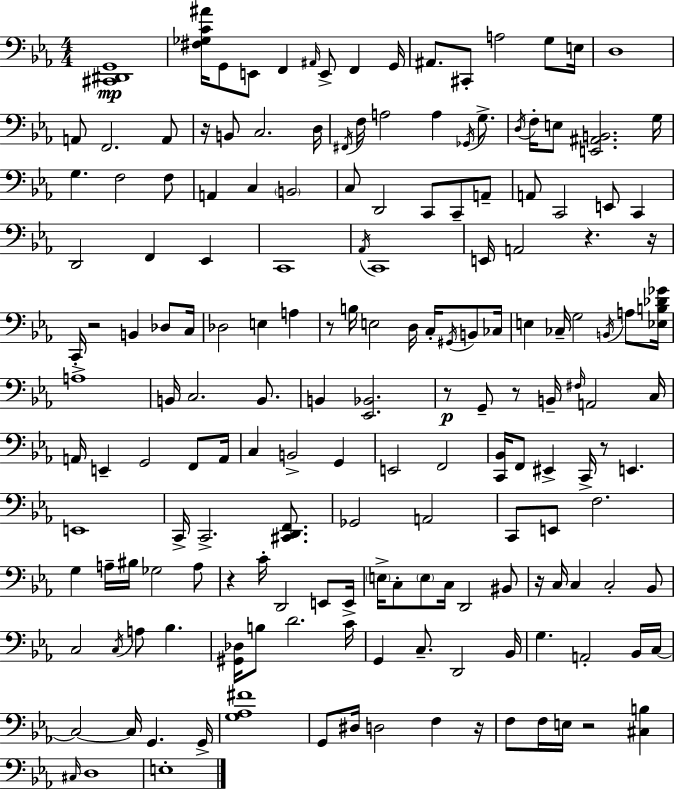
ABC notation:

X:1
T:
M:4/4
L:1/8
K:Cm clef=bass
!mp![^C,,^D,,G,,]8 | [^F,_G,C^A]/2 =G,, =E,, =F,,2 {^A,,/2} !accent!=E,, =F,,2 =G,,/2 | ^A,,3/2 .^C,, =A,4 G, =E,/2 | D,8 |
=A,, F,,6 =A,, | z/2 =B,, C,6 D,/2 | {/^F,,/2} =F,/2 =A,4 =A,2 {/_G,,/2} !accent!=G,3/2 | {/D,/2} .F,/2 =E, [=E,,^A,,=B,,]6 G,/2 |
G,3 F,4 F, | =A,,2 C,2 =B,,4 | C, D,,4 C,, !tenuto!C,, !tenuto!=A,, | =A,, C,,4 =E,, C,,2 |
D,,4 F,,2 E,,2 | C,,8 | {/A,,/2} C,,8 | =E,,/2 =A,,4 z3 z/2 |
.C,,/2 z4 =B,,2 _D, C,/2 | _D,4 =E,2 =A,2 | z =B,/2 =E,4 D,/2 .C,/2 {/^G,,/2} =B,, _C,/2 | =E,2 !tenuto!_C,/2 G,4 {/=B,,/2} =A, [_E,=B,_D_G]/2 |
!accent!=A,8 | =B,,/2 C,6 =B,,3/2 | =B,,2 [E,,_B,,]6 | !p!z !tenuto!G,, z !tenuto!=B,,/2 {^F,/2} =A,,4 C,/2 |
=A,,/2 !tenuto!=E,,2 G,,4 F,, =A,,/2 | C,2 !accent!=B,,4 G,,2 | =E,,4 F,,4 | [C,,B,,]/2 F,, !accent!^E,,2 !accent!C,,/2 z =E,,3 |
=E,,8 | !accent!C,,/2 !accent!C,,6 [^C,,D,,F,,]3/2 | _G,,4 =A,,4 | C,, =E,, F,6 |
G,2 !tenuto!=A,/2 ^B,/2 _G,4 =A, | z2 .C/2 D,,4 =E,, !accent!=E,,/2 | !accent!=E,/2 .C, =E, C,/2 D,,4 ^B,, | z/2 C,/2 C,2 .C,4 B,, |
C,4 {/C,/2} =A, B,3 | [^G,,_D,]/2 =B, =D6 C/2 | G,,2 !tenuto!C,3/2 D,,4 B,,/2 | G,3 .=A,,4 B,,/2 C,/2- |
C,4- C,/2 G,,3 !accent!G,,/2 | [G,A,^F]8 | G,, ^D,/2 =D,4 F,2 z/2 | F, F,/2 =E,/2 z4 [^C,=B,]2 |
{^C,/2} D,8 | .=E,8 |]